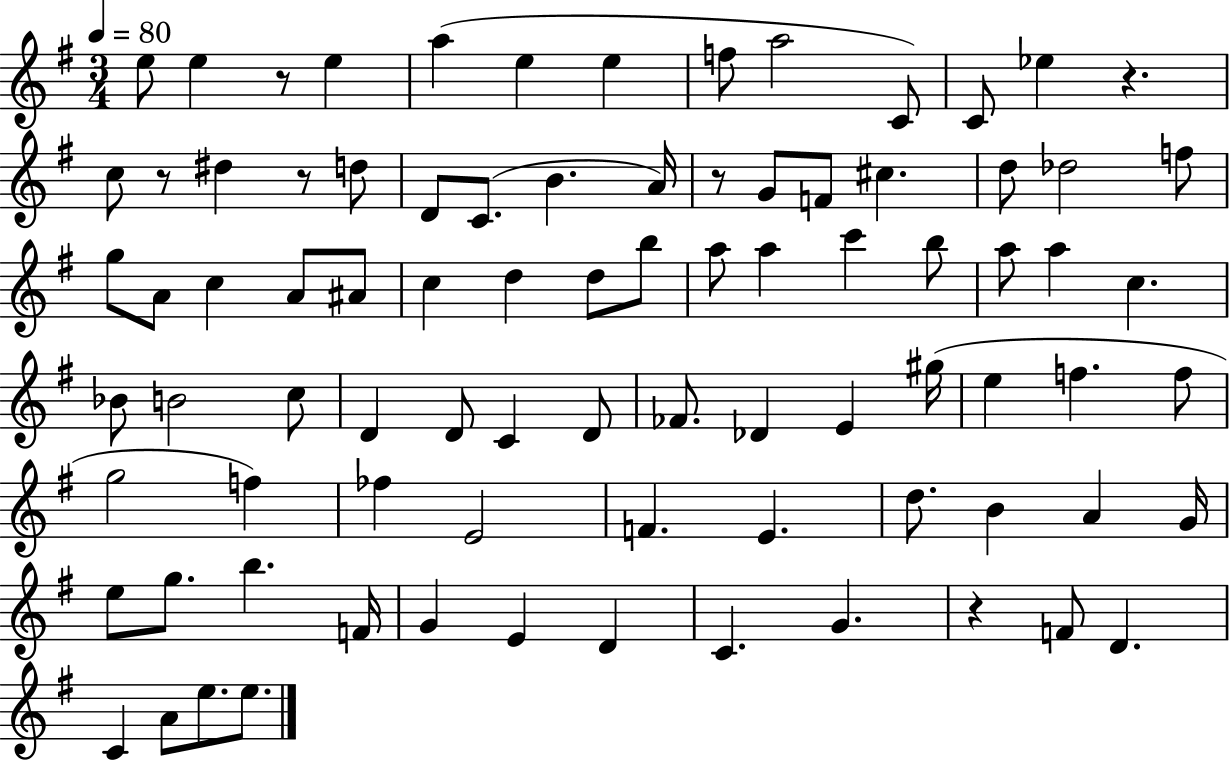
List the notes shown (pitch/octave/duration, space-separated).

E5/e E5/q R/e E5/q A5/q E5/q E5/q F5/e A5/h C4/e C4/e Eb5/q R/q. C5/e R/e D#5/q R/e D5/e D4/e C4/e. B4/q. A4/s R/e G4/e F4/e C#5/q. D5/e Db5/h F5/e G5/e A4/e C5/q A4/e A#4/e C5/q D5/q D5/e B5/e A5/e A5/q C6/q B5/e A5/e A5/q C5/q. Bb4/e B4/h C5/e D4/q D4/e C4/q D4/e Fb4/e. Db4/q E4/q G#5/s E5/q F5/q. F5/e G5/h F5/q Fb5/q E4/h F4/q. E4/q. D5/e. B4/q A4/q G4/s E5/e G5/e. B5/q. F4/s G4/q E4/q D4/q C4/q. G4/q. R/q F4/e D4/q. C4/q A4/e E5/e. E5/e.